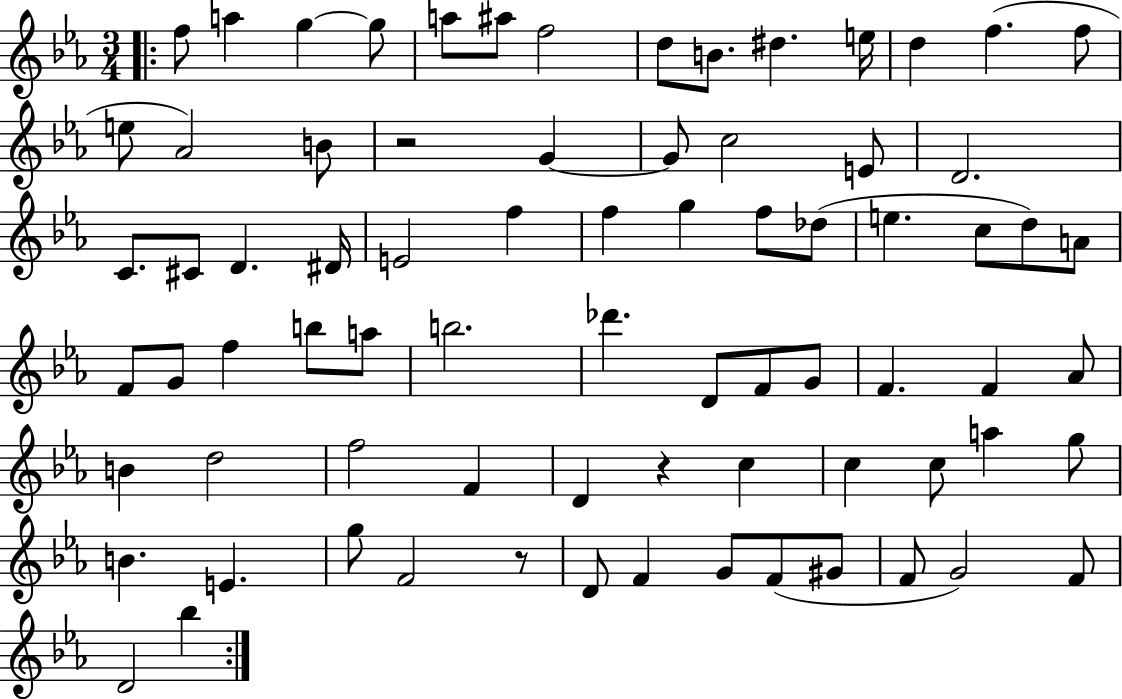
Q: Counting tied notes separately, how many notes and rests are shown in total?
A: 76